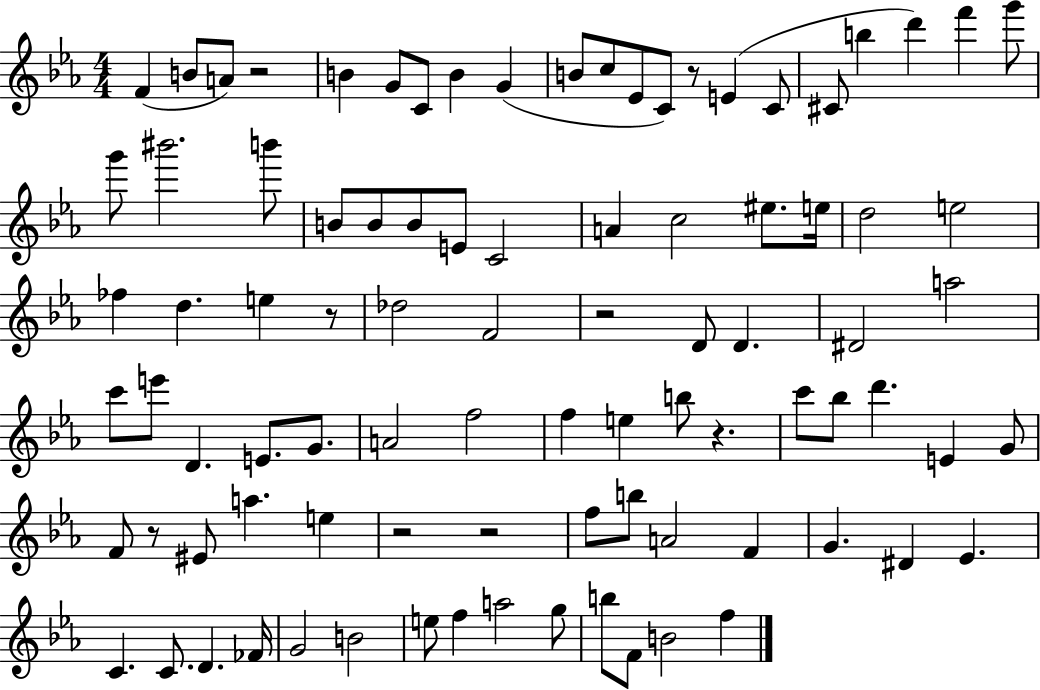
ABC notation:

X:1
T:
M:4/4
L:1/8
K:Eb
(F2 =B =A) z4 | =B2 G C =B2 (G2 | =B c E C) z (=E2 C | ^C =b2 d'2) f'2 g' |
g' ^b'6 =b' | =B =B =B =E C4 | =A2 c4 ^e3/2 =e/2 | d4 =e4 |
_f2 d3 =e2 z | _d4 F4 | z4 D D3 | ^D4 =a4 |
c' =e' D3 =E3/2 G3/2 | =A4 f4 | f2 =e2 =b z3 | c' b d'3 =E2 G |
F z ^E =a3 =e2 | z4 z4 | f =b =A4 F2 | G3 ^D2 E3 |
C3 C3/2 D3 _F/2 | G4 =B4 | =e f2 =a4 g | =b F =B4 f2 |]